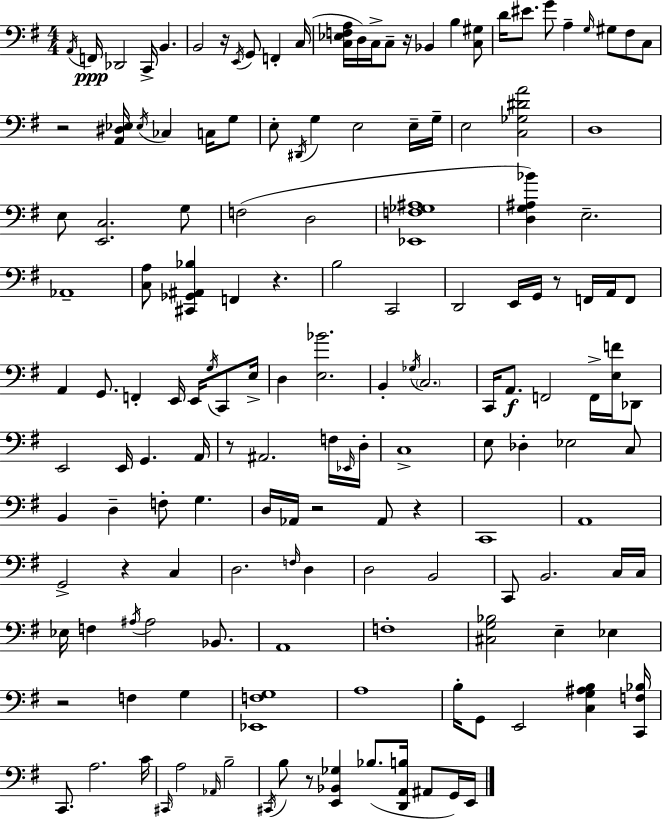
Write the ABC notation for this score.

X:1
T:
M:4/4
L:1/8
K:G clef=bass
{/A,,/2} !ppp!=F,,/2 _D,,4 !accent!C,,/2 B,,3 | B,,4 z/2 {/E,,/2} G,, .=F,,2 (C,/2 | [C,_E,=F,A,]/2 D,/2) !accent!C,/2 !tenuto!C, z/2 _B,,2 =B,2 [C,^G,] | D/2 ^E3/2 G !tenuto!A,2 {G,/2} ^G, F, C, |
z4 [A,,^D,_E,]/2 {/_E,/2} _C,2 =C,/2 G, | .E, {/^D,,/2} G,2 E,4 !tenuto!E,/2 !tenuto!G,/2 | E,4 [C,_G,^DA]4 | D,8 |
E, [E,,C,]6 G, | (=F,4 D,4 | [_E,,=F,_G,^A,]8 | [D,G,^A,_B]2) !tenuto!E,6 |
!tenuto!_A,,8 | [C,A,] [^C,,_G,,^A,,_B,]2 =F,,2 z3 | B,4 C,,4 | D,,4 E,,/2 G,,/2 z =F,,/2 A,,/2 =F,, |
A,,2 G,,3/2 .=F,,2 E,,/2 E,,/2 {/G,/2} C,, !accent!E,/2 | D,2 [E,_B]6 | .B,,2 {/_G,/2} C,6 | C,,/2 !f!A,,3/2 =F,,4 !accent!=F,,/2 [E,=F]/2 _D,, |
E,,4 E,,/2 G,,3 A,,/2 | z ^A,,6 =F,/2 {_E,,/2} .D,/2 | !accent!C,8 | E, ._D,2 _E,4 C, |
B,,2 !tenuto!D,2 .=F, G,3 | D,/2 _A,,/2 z4 _A,, z2 | C,,8 | A,,8 |
!accent!G,,4 z2 C,2 | D,6 {=F,/2} D,2 | D,4 B,,4 | C,, B,,6 C,/2 C,/2 |
_E,/2 =F,2 {/^A,/2} ^A,4 _B,,3/2 | A,,8 | .=F,8 | [^C,G,_B,]4 !tenuto!E,2 _E,2 |
z4 =F,2 G,2 | [_E,,=F,G,]8 | A,8 | .B,/2 G,, E,,4 [C,G,^A,B,]2 [C,,=F,_B,]/2 |
C,,3/2 A,6 C/2 | {^C,,/2} A,4 {_A,,/2} !tenuto!B,4 | {/^C,,/2} B, z [E,,_B,,_G,]2 (_B,3/2 [D,,A,,=B,]/2 ^A,, =G,,/2) E,,/2 |]